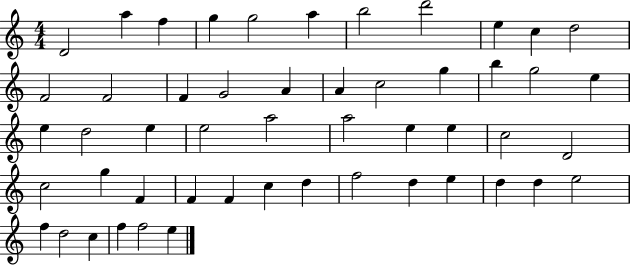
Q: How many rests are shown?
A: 0